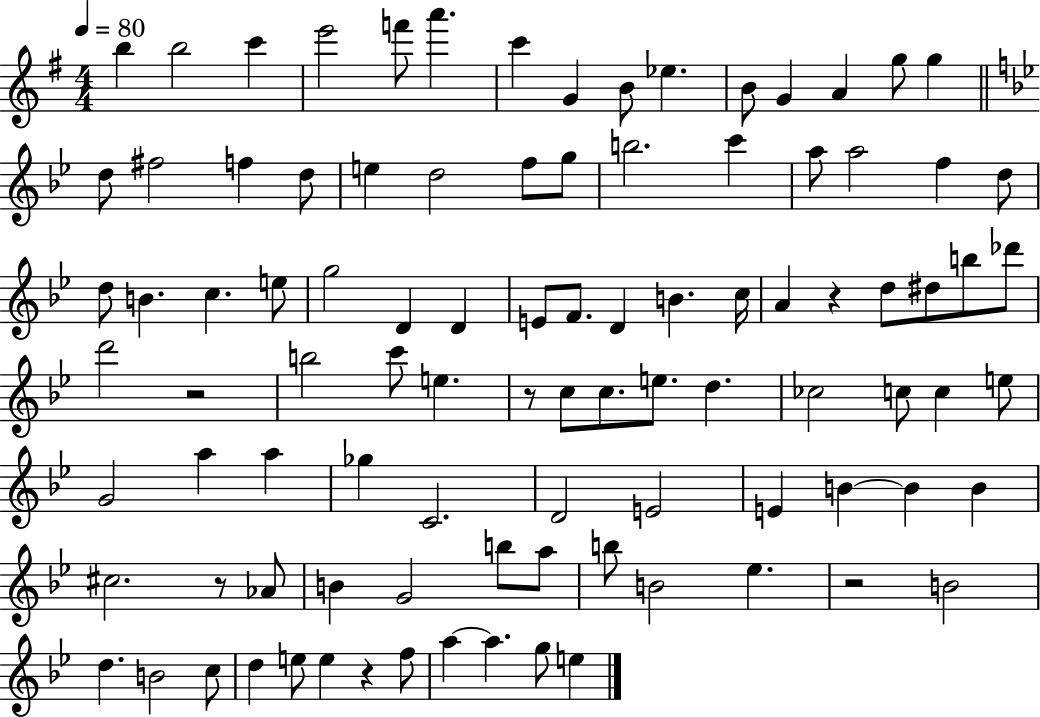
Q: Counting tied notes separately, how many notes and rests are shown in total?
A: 96